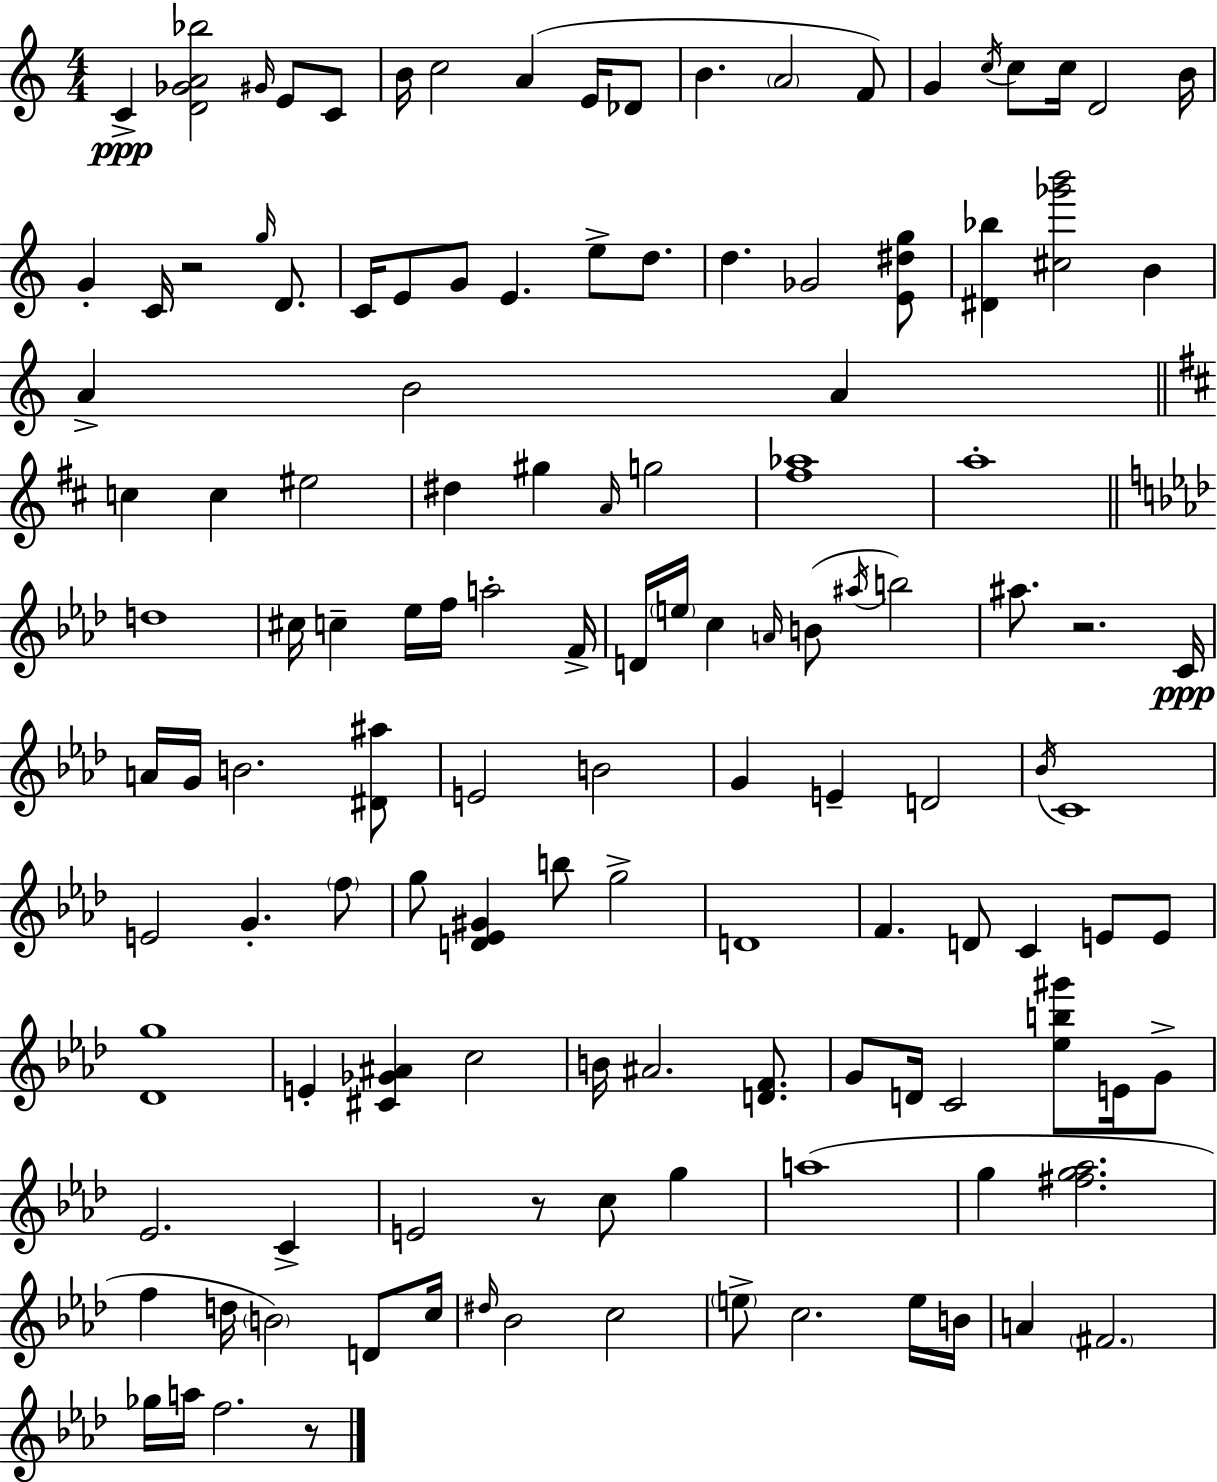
X:1
T:
M:4/4
L:1/8
K:Am
!ppp!!accent!C2 [D_GA_b]4 {^G/2} E C | B/2 c4 (A2 E/2 _D | B3 A4 F) | G2 {/c/2} c c/2 D4 B/2 |
.G2 C/2 z4 {g/2} D3/2 | C/2 E G E3 !accent!e d3/2 | d3 _G4 [E^d=g] | [^D_b]2 [^c_g'=b']4 =B2 |
!accent!A2 B4 A2 ||
K:D
=c2 =c2 ^e4 | ^d2 ^g2 {A/2} =g4 | [f_a]8 | .a8 ||
K:Fm
=d8 | ^c/2 !tenuto!=c2 e/2 f/2 .=a4 !accent!F/2 | =D/2 =e/2 c2 {=A/2} (=B {/^a/2} =b4) | ^a3/2 z6 !ppp!C/2 |
=A/2 G/2 =B6 [^D^a] | =E4 =B4 | G2 !tenuto!=E2 =D4 | {/B/2} C8 |
=E4 .G3 f | g [=DE^G]2 =b !accent!=g4 | =D8 | F3 =D C2 =E =E |
[Dg]8 | .=E2 [^C_G^A]2 =c4 | =B/2 ^A6 [=DF]3/2 | G =D/2 C4 [e=b^g'] =E/2 !accent!=G |
E6 !accent!C2 | =E4 z c g2 | (=a8 | g2 [^fga]6 |
f2 =d/2 =B4) =D c/2 | {^d/2} B4 c4 | !accent!=e c6 =e/2 =B/2 | =A2 ^F6 |
_g/2 =a/2 f6 z |]